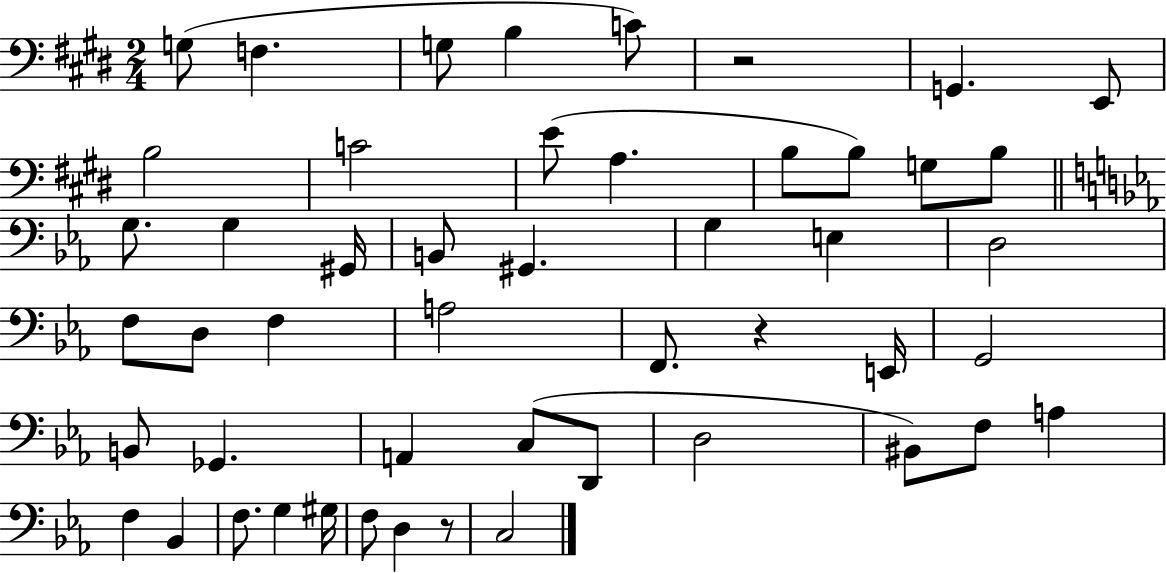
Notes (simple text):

G3/e F3/q. G3/e B3/q C4/e R/h G2/q. E2/e B3/h C4/h E4/e A3/q. B3/e B3/e G3/e B3/e G3/e. G3/q G#2/s B2/e G#2/q. G3/q E3/q D3/h F3/e D3/e F3/q A3/h F2/e. R/q E2/s G2/h B2/e Gb2/q. A2/q C3/e D2/e D3/h B#2/e F3/e A3/q F3/q Bb2/q F3/e. G3/q G#3/s F3/e D3/q R/e C3/h